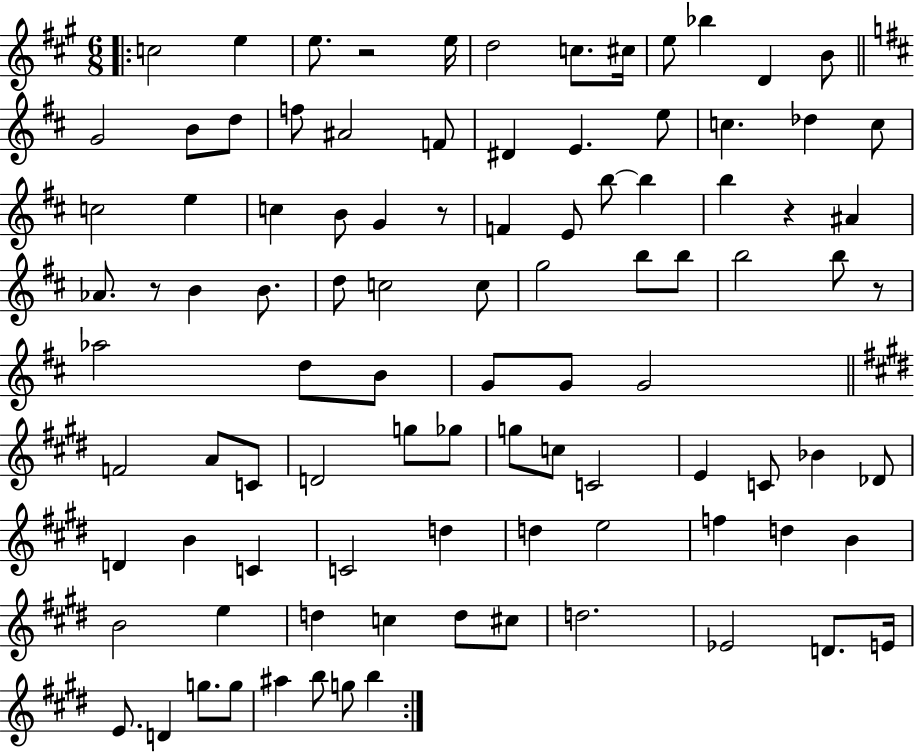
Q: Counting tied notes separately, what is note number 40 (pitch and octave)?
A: C5